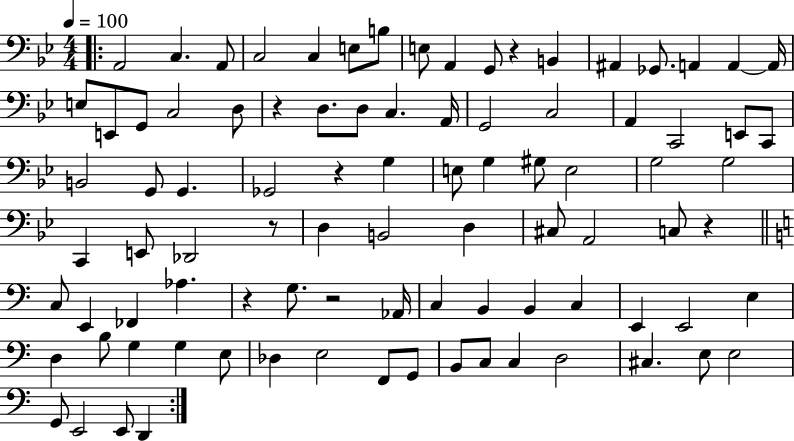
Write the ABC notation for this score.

X:1
T:
M:4/4
L:1/8
Q:1/4=100
K:Bb clef=bass
|: A,,4 C,3 A,, | C,4 C,2 =E, =B, | =E, A,,2 G,, z2 =B,,2 | ^A,,2 _G,,3/2 =A,,2 =A,,2- =A,,/2 |
=E, =E,, G,, C,4 D, | z2 D,3/2 D, C,3 A,,/2 | G,,4 C,4 | A,,2 C,,4 =E,, C,, |
=B,,4 G,, G,,3 | _G,,4 z2 =G,2 | =E, G,2 ^G, =E,4 | G,4 G,4 |
C,,2 =E,, _D,,4 z | D,2 =B,,4 D,2 | ^C, A,,4 =C, z2 ||
K:C clef=bass
C, E,,2 _F,,2 _A,3 | z2 G,3/2 z4 _A,,/2 | C,2 B,,2 B,,2 C,2 | E,,2 E,,4 E,2 |
D,2 B, G,2 G,2 E, | _D,2 E,4 F,, G,, | B,, C, C,2 D,4 | ^C,3 E, E,4 |
G,, E,,4 E,, D,,2 :|